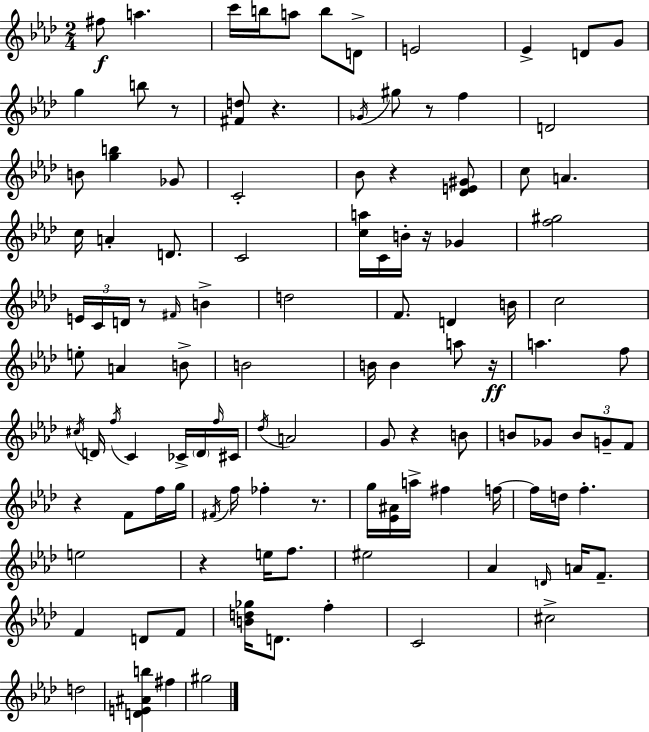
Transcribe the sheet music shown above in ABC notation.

X:1
T:
M:2/4
L:1/8
K:Ab
!f!^f =a3 | c'/2 =b/2 =a =b !accent!=D | =E4 | !accent!E2 =D G |
g2 =b z | [^F=d] z3 | {/_G/2} ^g z f2 | =D4 |
=B [g=b]2 _G | .C4 | B z2 [D=E^G] | c =A3 |
c/2 .=A2 =D3/2 | C4 | [c=a]/2 C/2 .=B/2 z/2 _G2 | [f^g]4 |
(3=E/2 C/2 =D/2 z {^F/2} !accent!=B2 | =d4 | F3/2 =D2 =B/2 | c4 |
.=e =A2 !accent!=B | =B4 | =B/2 =B2 =a !ff!z/2 | =a3 f |
{/^c/2} =D/2 {/f/2} =C2 !accent!_C/2 =D/2 {f/2} ^C/2 | {/d/2} =A4 | G z2 =B | =B _G (3=B !tenuto!=G F |
z2 F f/2 g/2 | {/^F/2} =f/2 ._f2 z3/2 | g/2 [E^A]/2 !accent!=a/2 ^f2 =f/2- | f/2 =d/2 .f3 |
=e4 | z2 =e/2 f3/2 | ^e4 | A2 {=D/2} =A/2 !tenuto!F3/2 |
F2 =D F | [=B=d_g]/2 =D3/2 .f2 | C4 | !accent!^c4 |
=d4 | [=D=E^A=b]2 ^f2 | ^g4 |]